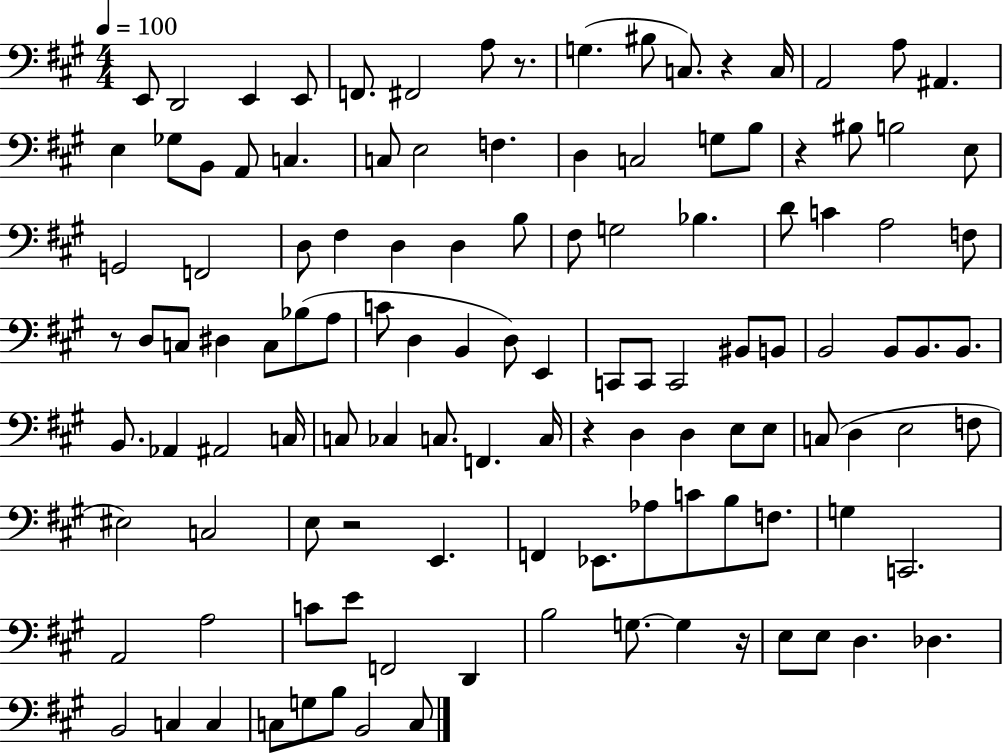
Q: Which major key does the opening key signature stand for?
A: A major